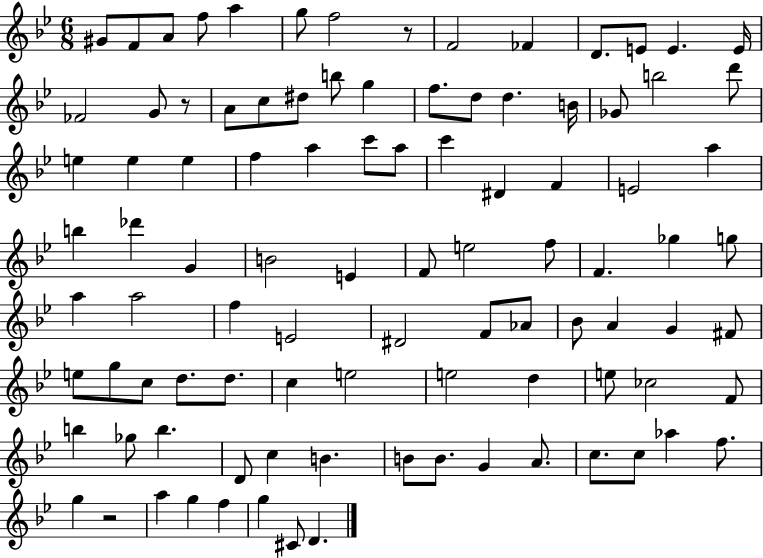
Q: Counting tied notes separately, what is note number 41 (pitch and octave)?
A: Db6